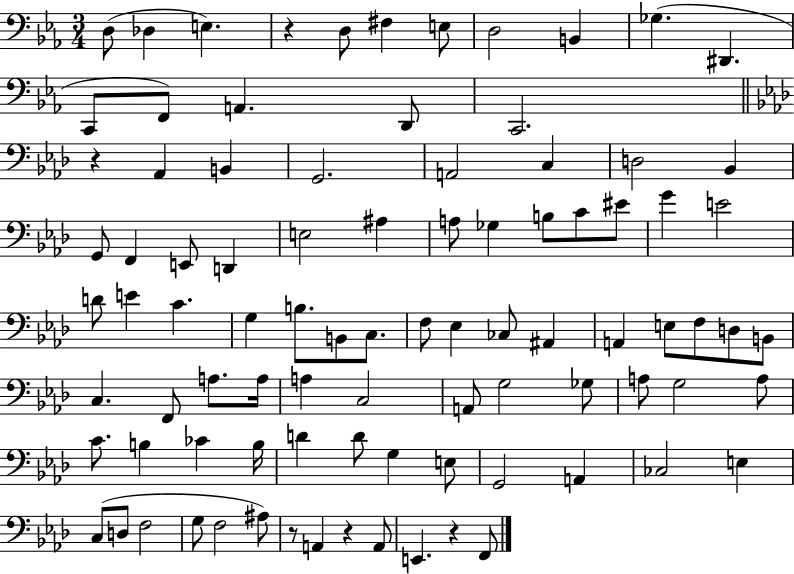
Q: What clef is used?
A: bass